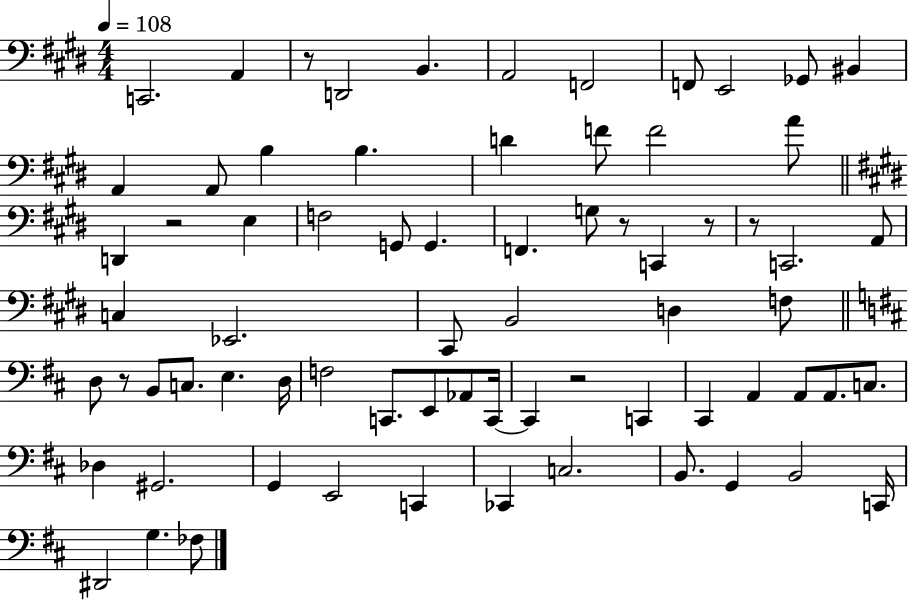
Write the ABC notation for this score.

X:1
T:
M:4/4
L:1/8
Q:1/4=108
K:E clef=bass
=C,,6 A,,2 | z =D,,4 B,,3 | A,,4 =F,,4 | =F,, E,,4 _G,, ^B,,2 |
A,,2 A,, B,2 B,3 | =D2 =F =F4 A ||
K:E clef=bass
=D,,2 z4 E,2 | =F,4 =G,, =G,,3 | =F,,3 =G, z =C,,2 z | z =C,,6 A,, |
=C,2 _E,,6 | C,, B,,4 =D,2 =F, ||
K:Bm clef=bass
D, z B,, =C,3/2 E,3 D,/2 | =F,4 =C,,3/2 E,, _A,, =C,,/2- | =C,,2 z4 =C,,2 | C,,2 A,,2 A,, A,,3/2 =C,3/2 |
_D,2 ^G,,6 | G,,2 E,,4 =C,,2 | _C,,2 =C,6 | B,,3/2 G,,2 B,,4 =C,,/2 |
^D,,4 G,3 _F, |]